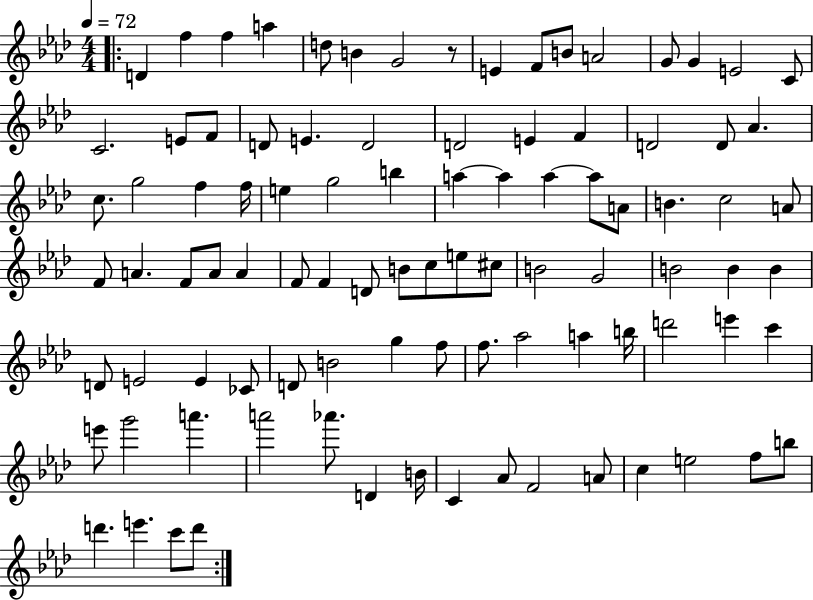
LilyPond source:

{
  \clef treble
  \numericTimeSignature
  \time 4/4
  \key aes \major
  \tempo 4 = 72
  \repeat volta 2 { \bar ".|:" d'4 f''4 f''4 a''4 | d''8 b'4 g'2 r8 | e'4 f'8 b'8 a'2 | g'8 g'4 e'2 c'8 | \break c'2. e'8 f'8 | d'8 e'4. d'2 | d'2 e'4 f'4 | d'2 d'8 aes'4. | \break c''8. g''2 f''4 f''16 | e''4 g''2 b''4 | a''4~ a''4 a''4~ a''8 a'8 | b'4. c''2 a'8 | \break f'8 a'4. f'8 a'8 a'4 | f'8 f'4 d'8 b'8 c''8 e''8 cis''8 | b'2 g'2 | b'2 b'4 b'4 | \break d'8 e'2 e'4 ces'8 | d'8 b'2 g''4 f''8 | f''8. aes''2 a''4 b''16 | d'''2 e'''4 c'''4 | \break e'''8 g'''2 a'''4. | a'''2 aes'''8. d'4 b'16 | c'4 aes'8 f'2 a'8 | c''4 e''2 f''8 b''8 | \break d'''4. e'''4. c'''8 d'''8 | }
}